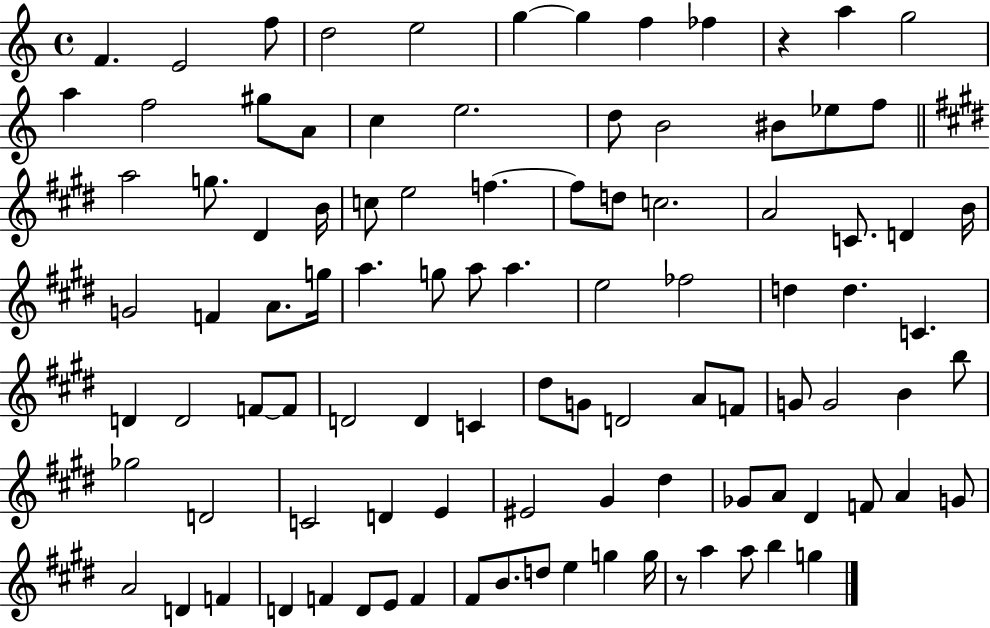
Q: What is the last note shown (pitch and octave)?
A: G5